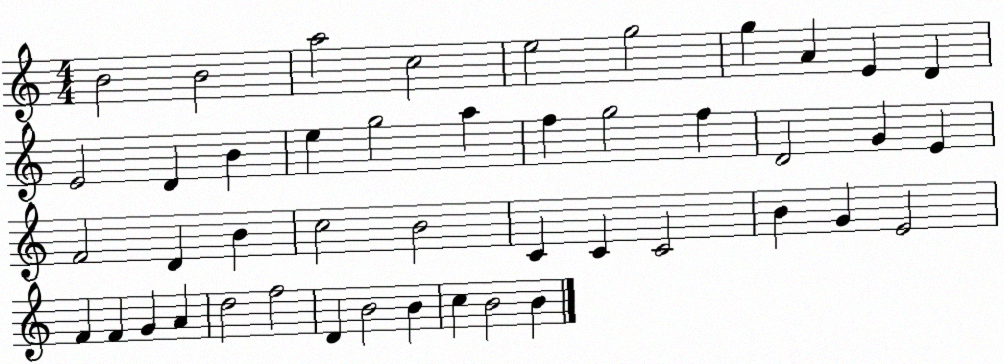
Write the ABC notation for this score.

X:1
T:
M:4/4
L:1/8
K:C
B4 B4 | a4 c4 | e4 g4 | g2 A2 E2 D2 |
E4 D2 B2 | e2 g4 a2 | f2 g4 f2 | D4 G2 E2 |
F4 D2 B2 | c4 B4 | C2 C2 C4 | B2 G2 E4 |
F2 F2 G2 A2 | d4 f4 | D2 B4 B2 | c2 B4 B2 |]